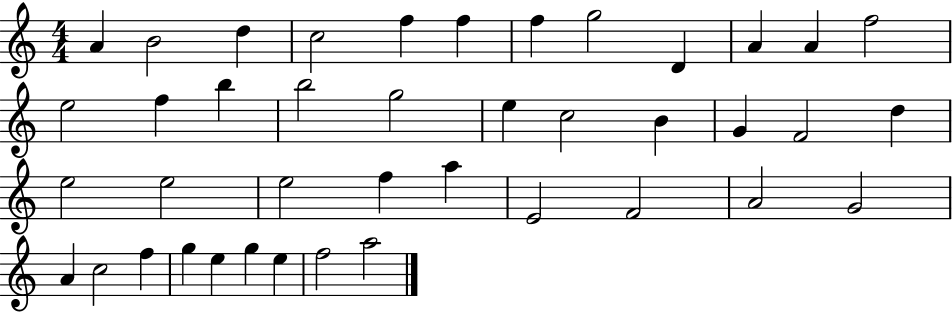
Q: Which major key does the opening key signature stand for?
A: C major